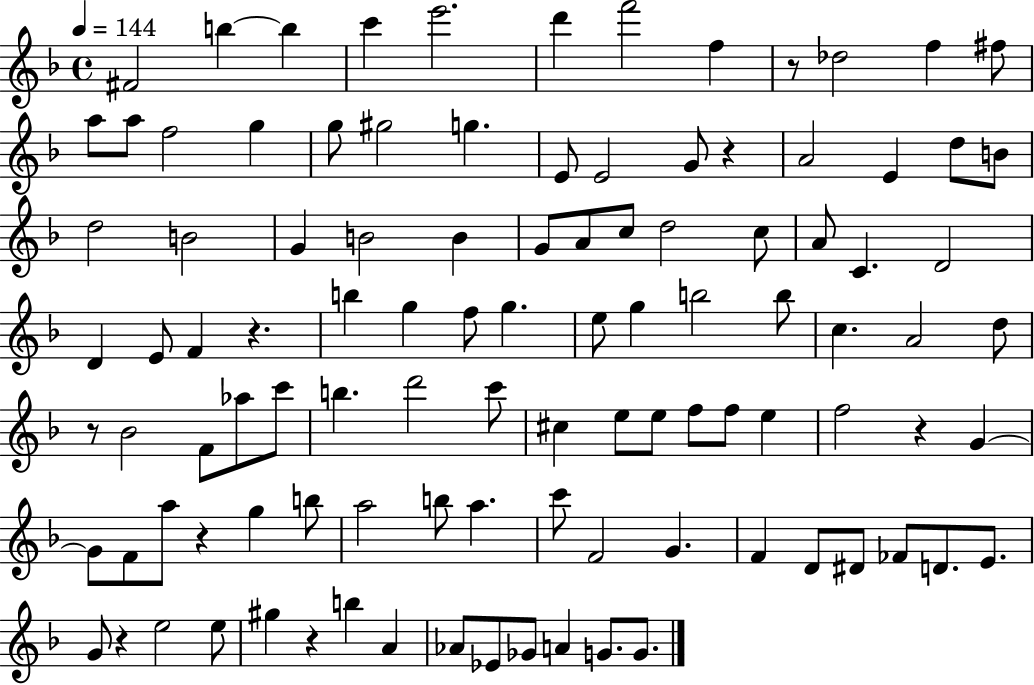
F#4/h B5/q B5/q C6/q E6/h. D6/q F6/h F5/q R/e Db5/h F5/q F#5/e A5/e A5/e F5/h G5/q G5/e G#5/h G5/q. E4/e E4/h G4/e R/q A4/h E4/q D5/e B4/e D5/h B4/h G4/q B4/h B4/q G4/e A4/e C5/e D5/h C5/e A4/e C4/q. D4/h D4/q E4/e F4/q R/q. B5/q G5/q F5/e G5/q. E5/e G5/q B5/h B5/e C5/q. A4/h D5/e R/e Bb4/h F4/e Ab5/e C6/e B5/q. D6/h C6/e C#5/q E5/e E5/e F5/e F5/e E5/q F5/h R/q G4/q G4/e F4/e A5/e R/q G5/q B5/e A5/h B5/e A5/q. C6/e F4/h G4/q. F4/q D4/e D#4/e Fb4/e D4/e. E4/e. G4/e R/q E5/h E5/e G#5/q R/q B5/q A4/q Ab4/e Eb4/e Gb4/e A4/q G4/e. G4/e.